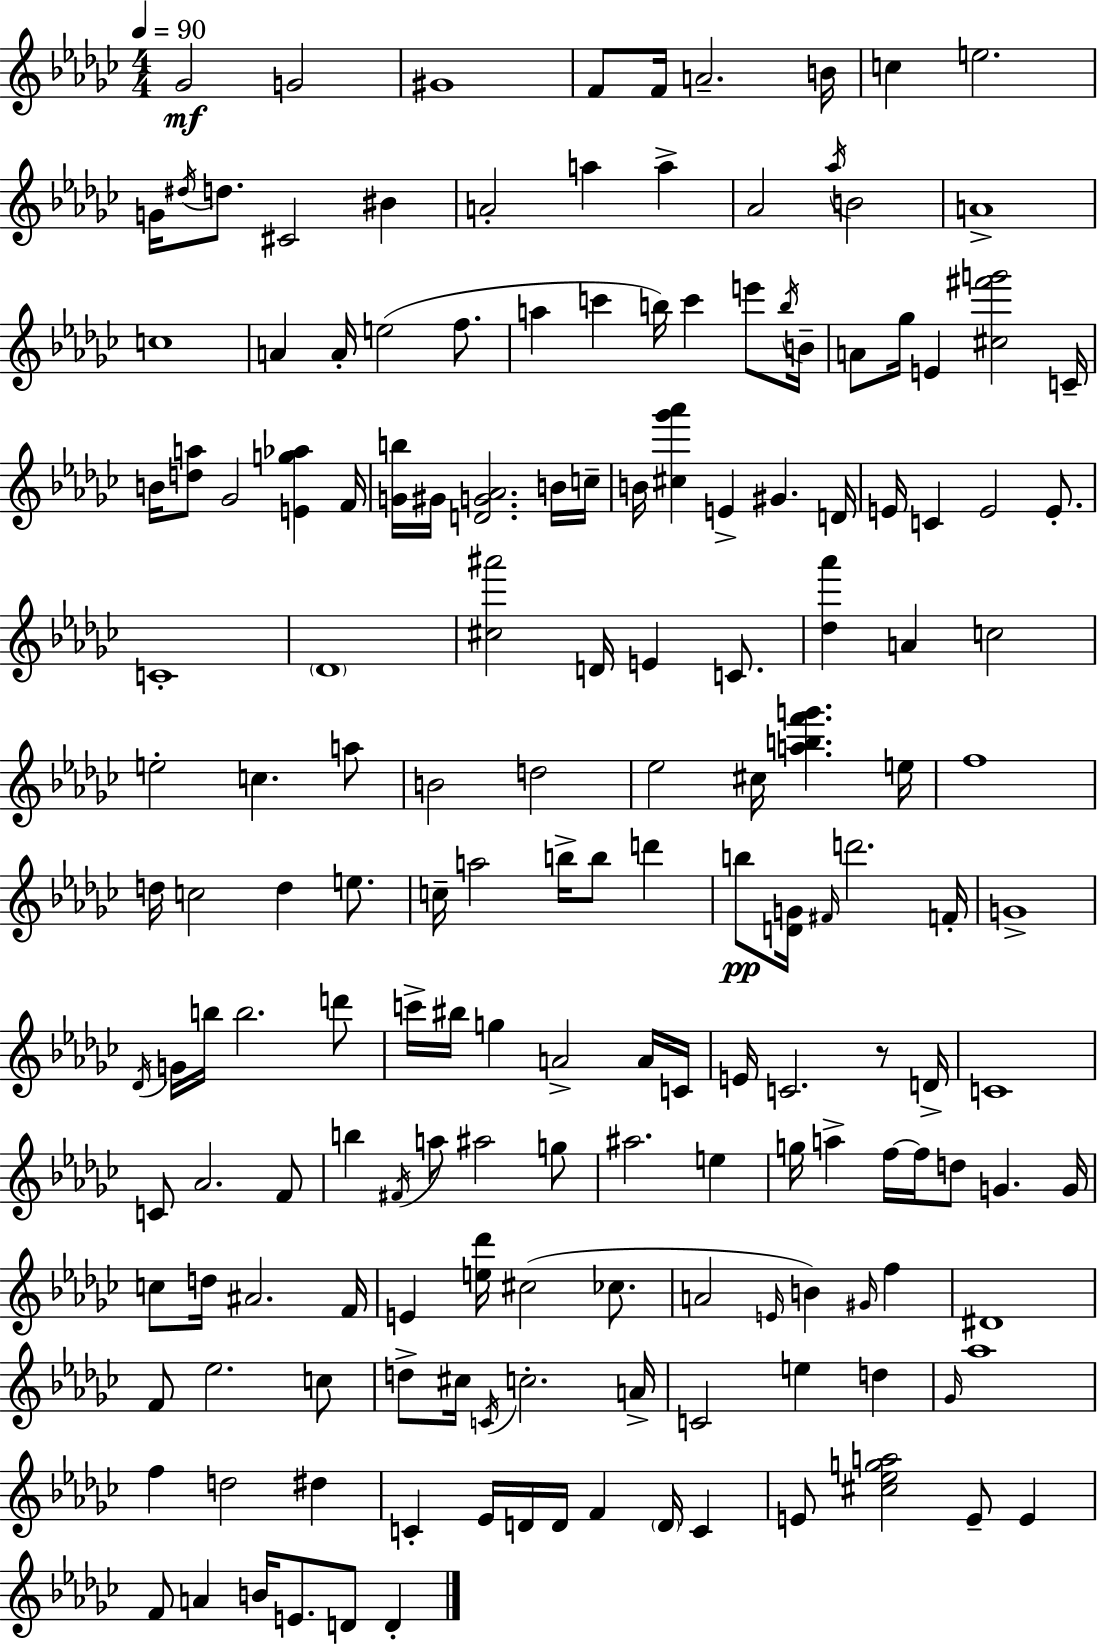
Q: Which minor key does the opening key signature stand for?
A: Eb minor